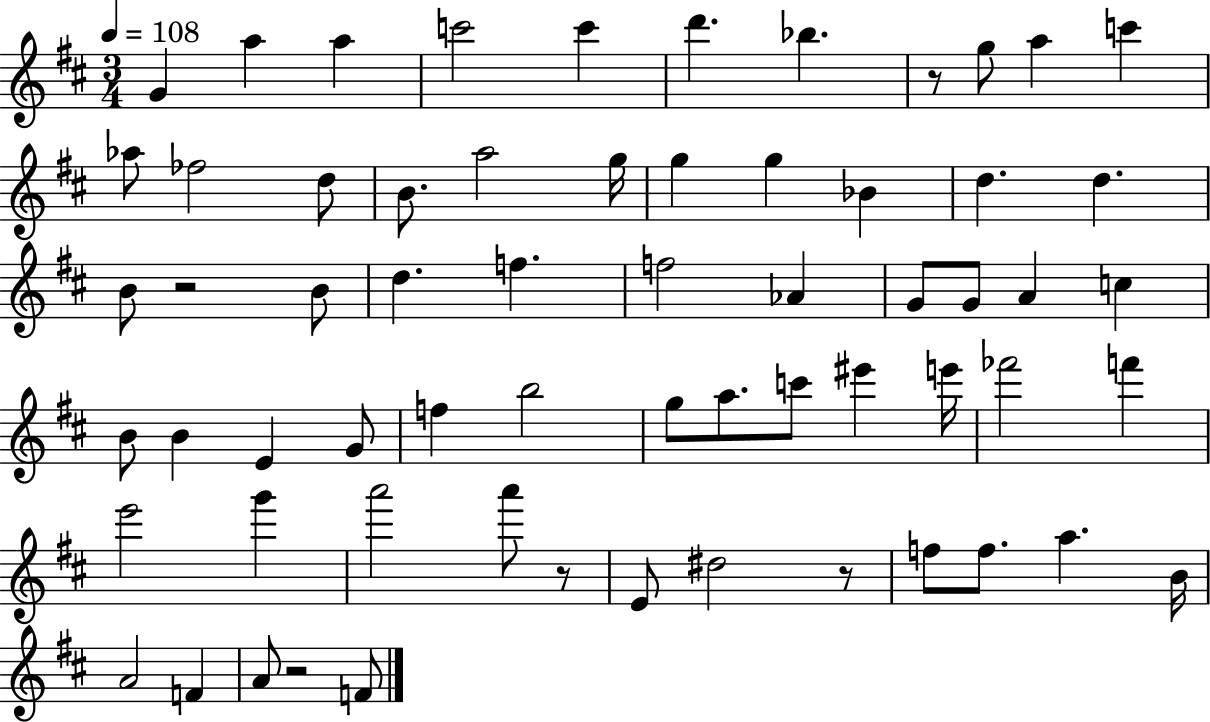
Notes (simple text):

G4/q A5/q A5/q C6/h C6/q D6/q. Bb5/q. R/e G5/e A5/q C6/q Ab5/e Fb5/h D5/e B4/e. A5/h G5/s G5/q G5/q Bb4/q D5/q. D5/q. B4/e R/h B4/e D5/q. F5/q. F5/h Ab4/q G4/e G4/e A4/q C5/q B4/e B4/q E4/q G4/e F5/q B5/h G5/e A5/e. C6/e E#6/q E6/s Fb6/h F6/q E6/h G6/q A6/h A6/e R/e E4/e D#5/h R/e F5/e F5/e. A5/q. B4/s A4/h F4/q A4/e R/h F4/e